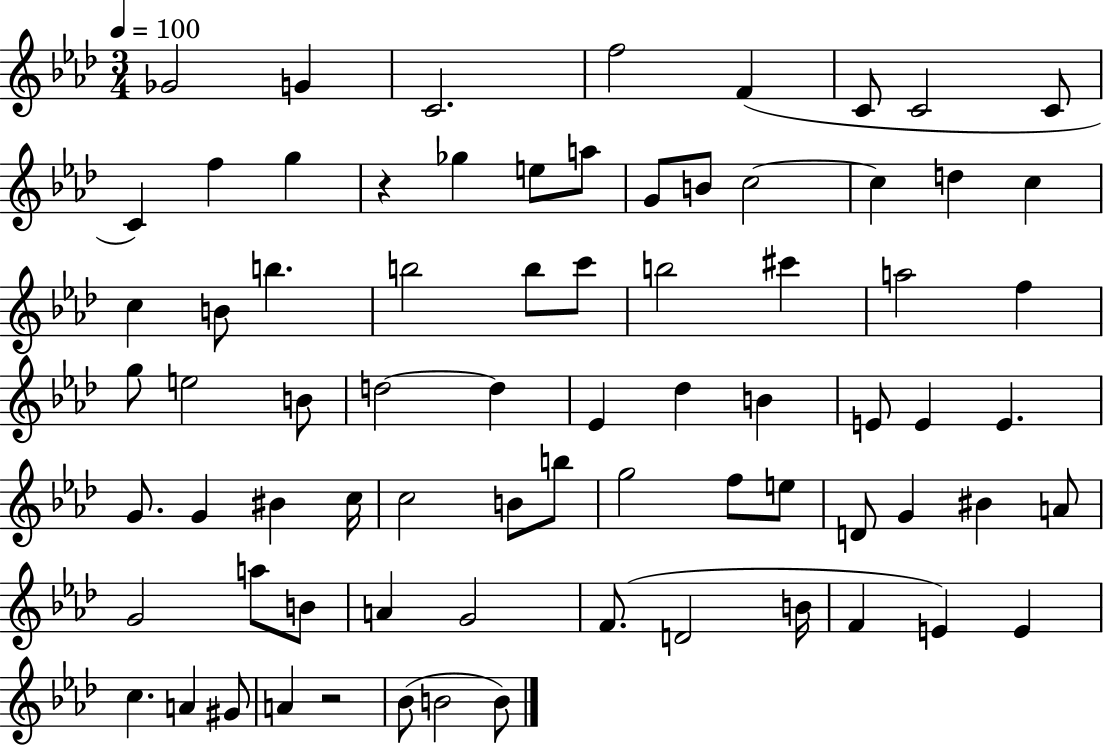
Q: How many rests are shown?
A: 2